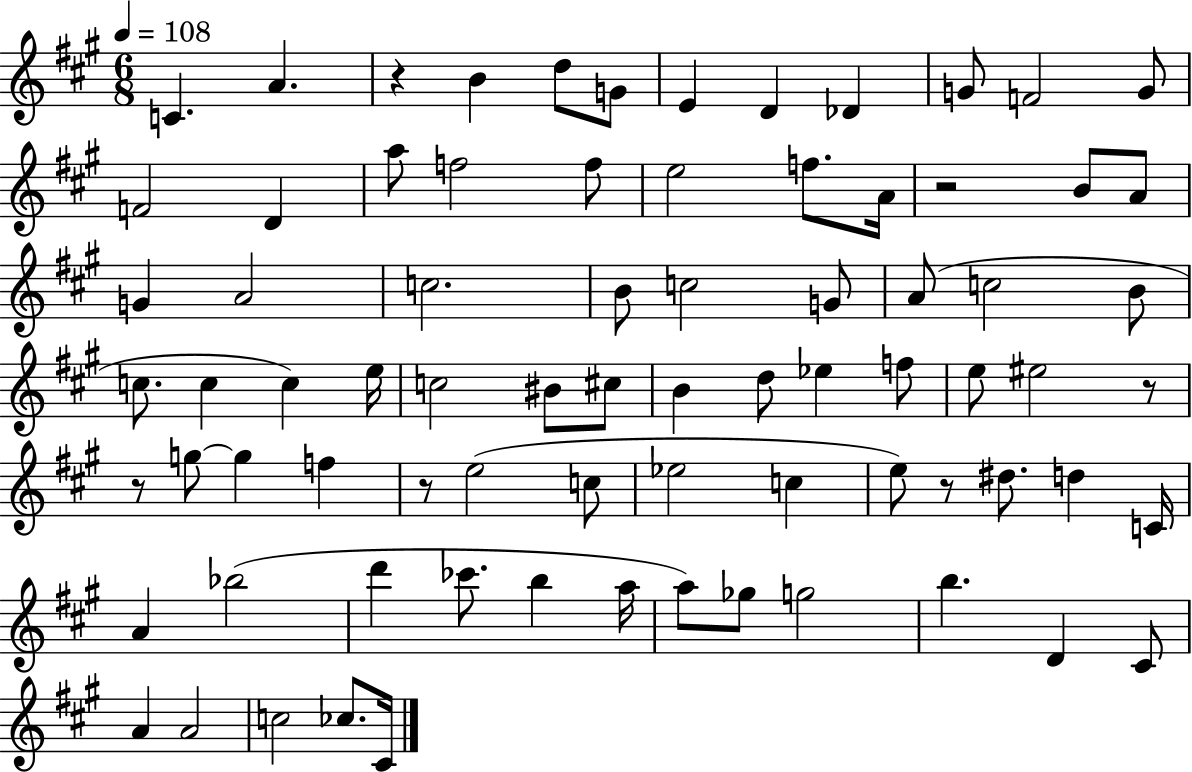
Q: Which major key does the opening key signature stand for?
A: A major